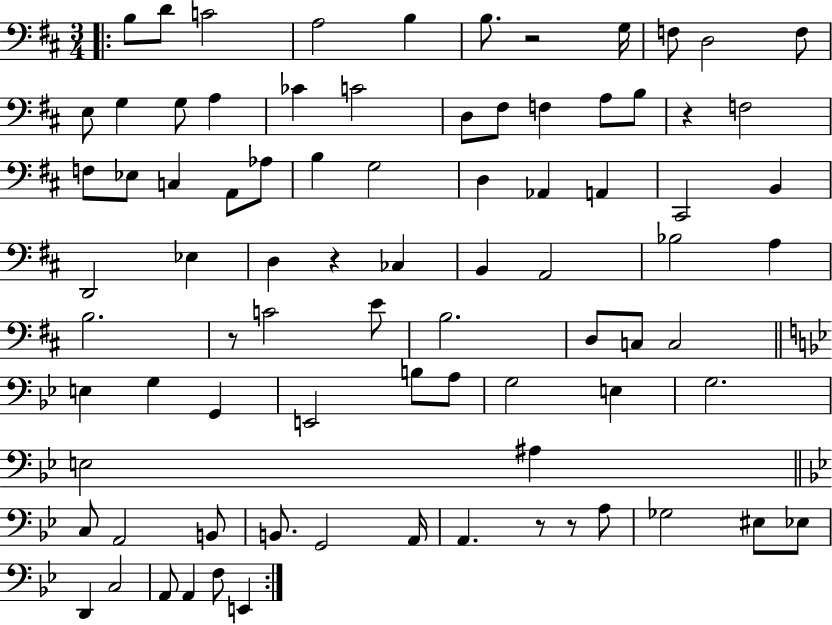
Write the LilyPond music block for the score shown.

{
  \clef bass
  \numericTimeSignature
  \time 3/4
  \key d \major
  \repeat volta 2 { \bar ".|:" b8 d'8 c'2 | a2 b4 | b8. r2 g16 | f8 d2 f8 | \break e8 g4 g8 a4 | ces'4 c'2 | d8 fis8 f4 a8 b8 | r4 f2 | \break f8 ees8 c4 a,8 aes8 | b4 g2 | d4 aes,4 a,4 | cis,2 b,4 | \break d,2 ees4 | d4 r4 ces4 | b,4 a,2 | bes2 a4 | \break b2. | r8 c'2 e'8 | b2. | d8 c8 c2 | \break \bar "||" \break \key bes \major e4 g4 g,4 | e,2 b8 a8 | g2 e4 | g2. | \break e2 ais4 | \bar "||" \break \key g \minor c8 a,2 b,8 | b,8. g,2 a,16 | a,4. r8 r8 a8 | ges2 eis8 ees8 | \break d,4 c2 | a,8 a,4 f8 e,4 | }
}